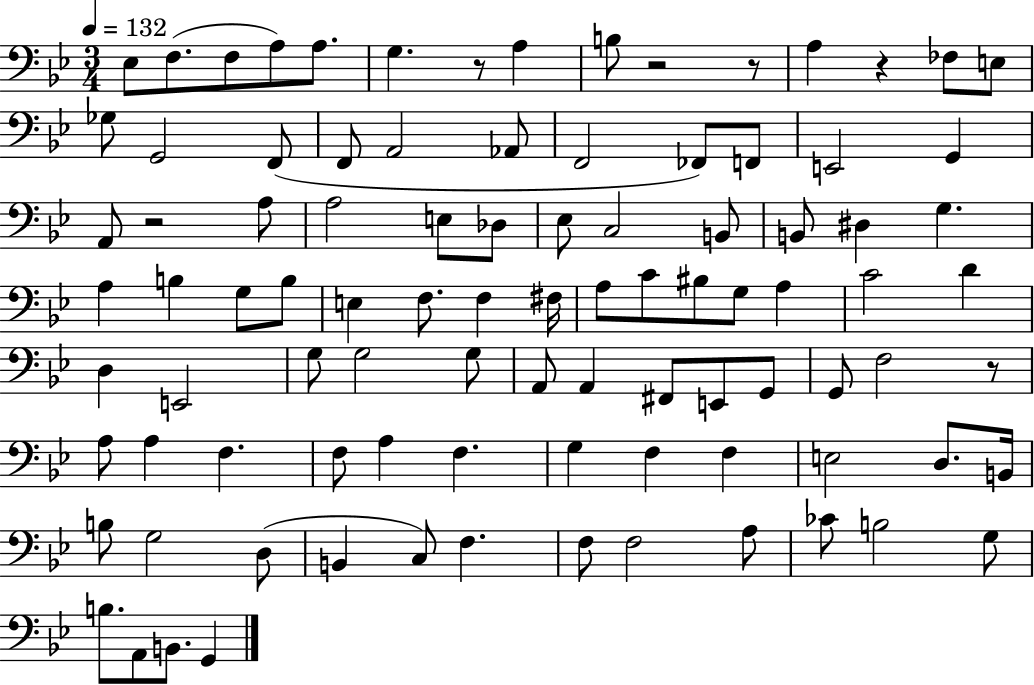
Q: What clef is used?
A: bass